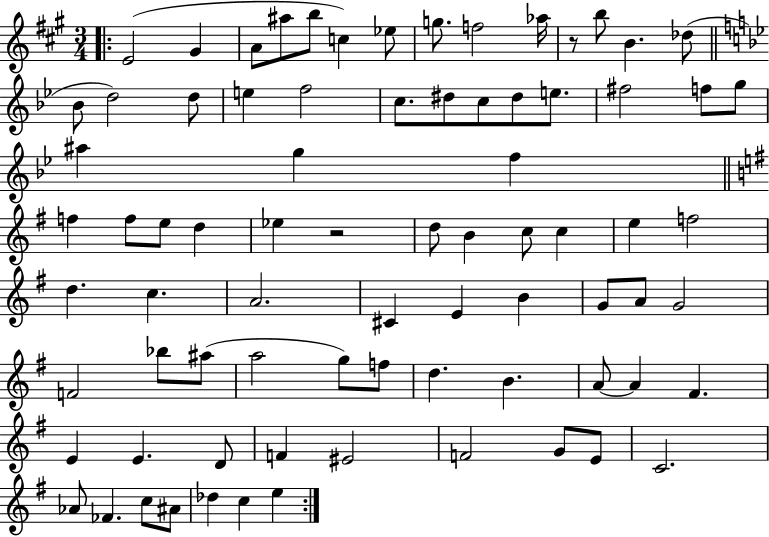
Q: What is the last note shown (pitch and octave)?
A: E5